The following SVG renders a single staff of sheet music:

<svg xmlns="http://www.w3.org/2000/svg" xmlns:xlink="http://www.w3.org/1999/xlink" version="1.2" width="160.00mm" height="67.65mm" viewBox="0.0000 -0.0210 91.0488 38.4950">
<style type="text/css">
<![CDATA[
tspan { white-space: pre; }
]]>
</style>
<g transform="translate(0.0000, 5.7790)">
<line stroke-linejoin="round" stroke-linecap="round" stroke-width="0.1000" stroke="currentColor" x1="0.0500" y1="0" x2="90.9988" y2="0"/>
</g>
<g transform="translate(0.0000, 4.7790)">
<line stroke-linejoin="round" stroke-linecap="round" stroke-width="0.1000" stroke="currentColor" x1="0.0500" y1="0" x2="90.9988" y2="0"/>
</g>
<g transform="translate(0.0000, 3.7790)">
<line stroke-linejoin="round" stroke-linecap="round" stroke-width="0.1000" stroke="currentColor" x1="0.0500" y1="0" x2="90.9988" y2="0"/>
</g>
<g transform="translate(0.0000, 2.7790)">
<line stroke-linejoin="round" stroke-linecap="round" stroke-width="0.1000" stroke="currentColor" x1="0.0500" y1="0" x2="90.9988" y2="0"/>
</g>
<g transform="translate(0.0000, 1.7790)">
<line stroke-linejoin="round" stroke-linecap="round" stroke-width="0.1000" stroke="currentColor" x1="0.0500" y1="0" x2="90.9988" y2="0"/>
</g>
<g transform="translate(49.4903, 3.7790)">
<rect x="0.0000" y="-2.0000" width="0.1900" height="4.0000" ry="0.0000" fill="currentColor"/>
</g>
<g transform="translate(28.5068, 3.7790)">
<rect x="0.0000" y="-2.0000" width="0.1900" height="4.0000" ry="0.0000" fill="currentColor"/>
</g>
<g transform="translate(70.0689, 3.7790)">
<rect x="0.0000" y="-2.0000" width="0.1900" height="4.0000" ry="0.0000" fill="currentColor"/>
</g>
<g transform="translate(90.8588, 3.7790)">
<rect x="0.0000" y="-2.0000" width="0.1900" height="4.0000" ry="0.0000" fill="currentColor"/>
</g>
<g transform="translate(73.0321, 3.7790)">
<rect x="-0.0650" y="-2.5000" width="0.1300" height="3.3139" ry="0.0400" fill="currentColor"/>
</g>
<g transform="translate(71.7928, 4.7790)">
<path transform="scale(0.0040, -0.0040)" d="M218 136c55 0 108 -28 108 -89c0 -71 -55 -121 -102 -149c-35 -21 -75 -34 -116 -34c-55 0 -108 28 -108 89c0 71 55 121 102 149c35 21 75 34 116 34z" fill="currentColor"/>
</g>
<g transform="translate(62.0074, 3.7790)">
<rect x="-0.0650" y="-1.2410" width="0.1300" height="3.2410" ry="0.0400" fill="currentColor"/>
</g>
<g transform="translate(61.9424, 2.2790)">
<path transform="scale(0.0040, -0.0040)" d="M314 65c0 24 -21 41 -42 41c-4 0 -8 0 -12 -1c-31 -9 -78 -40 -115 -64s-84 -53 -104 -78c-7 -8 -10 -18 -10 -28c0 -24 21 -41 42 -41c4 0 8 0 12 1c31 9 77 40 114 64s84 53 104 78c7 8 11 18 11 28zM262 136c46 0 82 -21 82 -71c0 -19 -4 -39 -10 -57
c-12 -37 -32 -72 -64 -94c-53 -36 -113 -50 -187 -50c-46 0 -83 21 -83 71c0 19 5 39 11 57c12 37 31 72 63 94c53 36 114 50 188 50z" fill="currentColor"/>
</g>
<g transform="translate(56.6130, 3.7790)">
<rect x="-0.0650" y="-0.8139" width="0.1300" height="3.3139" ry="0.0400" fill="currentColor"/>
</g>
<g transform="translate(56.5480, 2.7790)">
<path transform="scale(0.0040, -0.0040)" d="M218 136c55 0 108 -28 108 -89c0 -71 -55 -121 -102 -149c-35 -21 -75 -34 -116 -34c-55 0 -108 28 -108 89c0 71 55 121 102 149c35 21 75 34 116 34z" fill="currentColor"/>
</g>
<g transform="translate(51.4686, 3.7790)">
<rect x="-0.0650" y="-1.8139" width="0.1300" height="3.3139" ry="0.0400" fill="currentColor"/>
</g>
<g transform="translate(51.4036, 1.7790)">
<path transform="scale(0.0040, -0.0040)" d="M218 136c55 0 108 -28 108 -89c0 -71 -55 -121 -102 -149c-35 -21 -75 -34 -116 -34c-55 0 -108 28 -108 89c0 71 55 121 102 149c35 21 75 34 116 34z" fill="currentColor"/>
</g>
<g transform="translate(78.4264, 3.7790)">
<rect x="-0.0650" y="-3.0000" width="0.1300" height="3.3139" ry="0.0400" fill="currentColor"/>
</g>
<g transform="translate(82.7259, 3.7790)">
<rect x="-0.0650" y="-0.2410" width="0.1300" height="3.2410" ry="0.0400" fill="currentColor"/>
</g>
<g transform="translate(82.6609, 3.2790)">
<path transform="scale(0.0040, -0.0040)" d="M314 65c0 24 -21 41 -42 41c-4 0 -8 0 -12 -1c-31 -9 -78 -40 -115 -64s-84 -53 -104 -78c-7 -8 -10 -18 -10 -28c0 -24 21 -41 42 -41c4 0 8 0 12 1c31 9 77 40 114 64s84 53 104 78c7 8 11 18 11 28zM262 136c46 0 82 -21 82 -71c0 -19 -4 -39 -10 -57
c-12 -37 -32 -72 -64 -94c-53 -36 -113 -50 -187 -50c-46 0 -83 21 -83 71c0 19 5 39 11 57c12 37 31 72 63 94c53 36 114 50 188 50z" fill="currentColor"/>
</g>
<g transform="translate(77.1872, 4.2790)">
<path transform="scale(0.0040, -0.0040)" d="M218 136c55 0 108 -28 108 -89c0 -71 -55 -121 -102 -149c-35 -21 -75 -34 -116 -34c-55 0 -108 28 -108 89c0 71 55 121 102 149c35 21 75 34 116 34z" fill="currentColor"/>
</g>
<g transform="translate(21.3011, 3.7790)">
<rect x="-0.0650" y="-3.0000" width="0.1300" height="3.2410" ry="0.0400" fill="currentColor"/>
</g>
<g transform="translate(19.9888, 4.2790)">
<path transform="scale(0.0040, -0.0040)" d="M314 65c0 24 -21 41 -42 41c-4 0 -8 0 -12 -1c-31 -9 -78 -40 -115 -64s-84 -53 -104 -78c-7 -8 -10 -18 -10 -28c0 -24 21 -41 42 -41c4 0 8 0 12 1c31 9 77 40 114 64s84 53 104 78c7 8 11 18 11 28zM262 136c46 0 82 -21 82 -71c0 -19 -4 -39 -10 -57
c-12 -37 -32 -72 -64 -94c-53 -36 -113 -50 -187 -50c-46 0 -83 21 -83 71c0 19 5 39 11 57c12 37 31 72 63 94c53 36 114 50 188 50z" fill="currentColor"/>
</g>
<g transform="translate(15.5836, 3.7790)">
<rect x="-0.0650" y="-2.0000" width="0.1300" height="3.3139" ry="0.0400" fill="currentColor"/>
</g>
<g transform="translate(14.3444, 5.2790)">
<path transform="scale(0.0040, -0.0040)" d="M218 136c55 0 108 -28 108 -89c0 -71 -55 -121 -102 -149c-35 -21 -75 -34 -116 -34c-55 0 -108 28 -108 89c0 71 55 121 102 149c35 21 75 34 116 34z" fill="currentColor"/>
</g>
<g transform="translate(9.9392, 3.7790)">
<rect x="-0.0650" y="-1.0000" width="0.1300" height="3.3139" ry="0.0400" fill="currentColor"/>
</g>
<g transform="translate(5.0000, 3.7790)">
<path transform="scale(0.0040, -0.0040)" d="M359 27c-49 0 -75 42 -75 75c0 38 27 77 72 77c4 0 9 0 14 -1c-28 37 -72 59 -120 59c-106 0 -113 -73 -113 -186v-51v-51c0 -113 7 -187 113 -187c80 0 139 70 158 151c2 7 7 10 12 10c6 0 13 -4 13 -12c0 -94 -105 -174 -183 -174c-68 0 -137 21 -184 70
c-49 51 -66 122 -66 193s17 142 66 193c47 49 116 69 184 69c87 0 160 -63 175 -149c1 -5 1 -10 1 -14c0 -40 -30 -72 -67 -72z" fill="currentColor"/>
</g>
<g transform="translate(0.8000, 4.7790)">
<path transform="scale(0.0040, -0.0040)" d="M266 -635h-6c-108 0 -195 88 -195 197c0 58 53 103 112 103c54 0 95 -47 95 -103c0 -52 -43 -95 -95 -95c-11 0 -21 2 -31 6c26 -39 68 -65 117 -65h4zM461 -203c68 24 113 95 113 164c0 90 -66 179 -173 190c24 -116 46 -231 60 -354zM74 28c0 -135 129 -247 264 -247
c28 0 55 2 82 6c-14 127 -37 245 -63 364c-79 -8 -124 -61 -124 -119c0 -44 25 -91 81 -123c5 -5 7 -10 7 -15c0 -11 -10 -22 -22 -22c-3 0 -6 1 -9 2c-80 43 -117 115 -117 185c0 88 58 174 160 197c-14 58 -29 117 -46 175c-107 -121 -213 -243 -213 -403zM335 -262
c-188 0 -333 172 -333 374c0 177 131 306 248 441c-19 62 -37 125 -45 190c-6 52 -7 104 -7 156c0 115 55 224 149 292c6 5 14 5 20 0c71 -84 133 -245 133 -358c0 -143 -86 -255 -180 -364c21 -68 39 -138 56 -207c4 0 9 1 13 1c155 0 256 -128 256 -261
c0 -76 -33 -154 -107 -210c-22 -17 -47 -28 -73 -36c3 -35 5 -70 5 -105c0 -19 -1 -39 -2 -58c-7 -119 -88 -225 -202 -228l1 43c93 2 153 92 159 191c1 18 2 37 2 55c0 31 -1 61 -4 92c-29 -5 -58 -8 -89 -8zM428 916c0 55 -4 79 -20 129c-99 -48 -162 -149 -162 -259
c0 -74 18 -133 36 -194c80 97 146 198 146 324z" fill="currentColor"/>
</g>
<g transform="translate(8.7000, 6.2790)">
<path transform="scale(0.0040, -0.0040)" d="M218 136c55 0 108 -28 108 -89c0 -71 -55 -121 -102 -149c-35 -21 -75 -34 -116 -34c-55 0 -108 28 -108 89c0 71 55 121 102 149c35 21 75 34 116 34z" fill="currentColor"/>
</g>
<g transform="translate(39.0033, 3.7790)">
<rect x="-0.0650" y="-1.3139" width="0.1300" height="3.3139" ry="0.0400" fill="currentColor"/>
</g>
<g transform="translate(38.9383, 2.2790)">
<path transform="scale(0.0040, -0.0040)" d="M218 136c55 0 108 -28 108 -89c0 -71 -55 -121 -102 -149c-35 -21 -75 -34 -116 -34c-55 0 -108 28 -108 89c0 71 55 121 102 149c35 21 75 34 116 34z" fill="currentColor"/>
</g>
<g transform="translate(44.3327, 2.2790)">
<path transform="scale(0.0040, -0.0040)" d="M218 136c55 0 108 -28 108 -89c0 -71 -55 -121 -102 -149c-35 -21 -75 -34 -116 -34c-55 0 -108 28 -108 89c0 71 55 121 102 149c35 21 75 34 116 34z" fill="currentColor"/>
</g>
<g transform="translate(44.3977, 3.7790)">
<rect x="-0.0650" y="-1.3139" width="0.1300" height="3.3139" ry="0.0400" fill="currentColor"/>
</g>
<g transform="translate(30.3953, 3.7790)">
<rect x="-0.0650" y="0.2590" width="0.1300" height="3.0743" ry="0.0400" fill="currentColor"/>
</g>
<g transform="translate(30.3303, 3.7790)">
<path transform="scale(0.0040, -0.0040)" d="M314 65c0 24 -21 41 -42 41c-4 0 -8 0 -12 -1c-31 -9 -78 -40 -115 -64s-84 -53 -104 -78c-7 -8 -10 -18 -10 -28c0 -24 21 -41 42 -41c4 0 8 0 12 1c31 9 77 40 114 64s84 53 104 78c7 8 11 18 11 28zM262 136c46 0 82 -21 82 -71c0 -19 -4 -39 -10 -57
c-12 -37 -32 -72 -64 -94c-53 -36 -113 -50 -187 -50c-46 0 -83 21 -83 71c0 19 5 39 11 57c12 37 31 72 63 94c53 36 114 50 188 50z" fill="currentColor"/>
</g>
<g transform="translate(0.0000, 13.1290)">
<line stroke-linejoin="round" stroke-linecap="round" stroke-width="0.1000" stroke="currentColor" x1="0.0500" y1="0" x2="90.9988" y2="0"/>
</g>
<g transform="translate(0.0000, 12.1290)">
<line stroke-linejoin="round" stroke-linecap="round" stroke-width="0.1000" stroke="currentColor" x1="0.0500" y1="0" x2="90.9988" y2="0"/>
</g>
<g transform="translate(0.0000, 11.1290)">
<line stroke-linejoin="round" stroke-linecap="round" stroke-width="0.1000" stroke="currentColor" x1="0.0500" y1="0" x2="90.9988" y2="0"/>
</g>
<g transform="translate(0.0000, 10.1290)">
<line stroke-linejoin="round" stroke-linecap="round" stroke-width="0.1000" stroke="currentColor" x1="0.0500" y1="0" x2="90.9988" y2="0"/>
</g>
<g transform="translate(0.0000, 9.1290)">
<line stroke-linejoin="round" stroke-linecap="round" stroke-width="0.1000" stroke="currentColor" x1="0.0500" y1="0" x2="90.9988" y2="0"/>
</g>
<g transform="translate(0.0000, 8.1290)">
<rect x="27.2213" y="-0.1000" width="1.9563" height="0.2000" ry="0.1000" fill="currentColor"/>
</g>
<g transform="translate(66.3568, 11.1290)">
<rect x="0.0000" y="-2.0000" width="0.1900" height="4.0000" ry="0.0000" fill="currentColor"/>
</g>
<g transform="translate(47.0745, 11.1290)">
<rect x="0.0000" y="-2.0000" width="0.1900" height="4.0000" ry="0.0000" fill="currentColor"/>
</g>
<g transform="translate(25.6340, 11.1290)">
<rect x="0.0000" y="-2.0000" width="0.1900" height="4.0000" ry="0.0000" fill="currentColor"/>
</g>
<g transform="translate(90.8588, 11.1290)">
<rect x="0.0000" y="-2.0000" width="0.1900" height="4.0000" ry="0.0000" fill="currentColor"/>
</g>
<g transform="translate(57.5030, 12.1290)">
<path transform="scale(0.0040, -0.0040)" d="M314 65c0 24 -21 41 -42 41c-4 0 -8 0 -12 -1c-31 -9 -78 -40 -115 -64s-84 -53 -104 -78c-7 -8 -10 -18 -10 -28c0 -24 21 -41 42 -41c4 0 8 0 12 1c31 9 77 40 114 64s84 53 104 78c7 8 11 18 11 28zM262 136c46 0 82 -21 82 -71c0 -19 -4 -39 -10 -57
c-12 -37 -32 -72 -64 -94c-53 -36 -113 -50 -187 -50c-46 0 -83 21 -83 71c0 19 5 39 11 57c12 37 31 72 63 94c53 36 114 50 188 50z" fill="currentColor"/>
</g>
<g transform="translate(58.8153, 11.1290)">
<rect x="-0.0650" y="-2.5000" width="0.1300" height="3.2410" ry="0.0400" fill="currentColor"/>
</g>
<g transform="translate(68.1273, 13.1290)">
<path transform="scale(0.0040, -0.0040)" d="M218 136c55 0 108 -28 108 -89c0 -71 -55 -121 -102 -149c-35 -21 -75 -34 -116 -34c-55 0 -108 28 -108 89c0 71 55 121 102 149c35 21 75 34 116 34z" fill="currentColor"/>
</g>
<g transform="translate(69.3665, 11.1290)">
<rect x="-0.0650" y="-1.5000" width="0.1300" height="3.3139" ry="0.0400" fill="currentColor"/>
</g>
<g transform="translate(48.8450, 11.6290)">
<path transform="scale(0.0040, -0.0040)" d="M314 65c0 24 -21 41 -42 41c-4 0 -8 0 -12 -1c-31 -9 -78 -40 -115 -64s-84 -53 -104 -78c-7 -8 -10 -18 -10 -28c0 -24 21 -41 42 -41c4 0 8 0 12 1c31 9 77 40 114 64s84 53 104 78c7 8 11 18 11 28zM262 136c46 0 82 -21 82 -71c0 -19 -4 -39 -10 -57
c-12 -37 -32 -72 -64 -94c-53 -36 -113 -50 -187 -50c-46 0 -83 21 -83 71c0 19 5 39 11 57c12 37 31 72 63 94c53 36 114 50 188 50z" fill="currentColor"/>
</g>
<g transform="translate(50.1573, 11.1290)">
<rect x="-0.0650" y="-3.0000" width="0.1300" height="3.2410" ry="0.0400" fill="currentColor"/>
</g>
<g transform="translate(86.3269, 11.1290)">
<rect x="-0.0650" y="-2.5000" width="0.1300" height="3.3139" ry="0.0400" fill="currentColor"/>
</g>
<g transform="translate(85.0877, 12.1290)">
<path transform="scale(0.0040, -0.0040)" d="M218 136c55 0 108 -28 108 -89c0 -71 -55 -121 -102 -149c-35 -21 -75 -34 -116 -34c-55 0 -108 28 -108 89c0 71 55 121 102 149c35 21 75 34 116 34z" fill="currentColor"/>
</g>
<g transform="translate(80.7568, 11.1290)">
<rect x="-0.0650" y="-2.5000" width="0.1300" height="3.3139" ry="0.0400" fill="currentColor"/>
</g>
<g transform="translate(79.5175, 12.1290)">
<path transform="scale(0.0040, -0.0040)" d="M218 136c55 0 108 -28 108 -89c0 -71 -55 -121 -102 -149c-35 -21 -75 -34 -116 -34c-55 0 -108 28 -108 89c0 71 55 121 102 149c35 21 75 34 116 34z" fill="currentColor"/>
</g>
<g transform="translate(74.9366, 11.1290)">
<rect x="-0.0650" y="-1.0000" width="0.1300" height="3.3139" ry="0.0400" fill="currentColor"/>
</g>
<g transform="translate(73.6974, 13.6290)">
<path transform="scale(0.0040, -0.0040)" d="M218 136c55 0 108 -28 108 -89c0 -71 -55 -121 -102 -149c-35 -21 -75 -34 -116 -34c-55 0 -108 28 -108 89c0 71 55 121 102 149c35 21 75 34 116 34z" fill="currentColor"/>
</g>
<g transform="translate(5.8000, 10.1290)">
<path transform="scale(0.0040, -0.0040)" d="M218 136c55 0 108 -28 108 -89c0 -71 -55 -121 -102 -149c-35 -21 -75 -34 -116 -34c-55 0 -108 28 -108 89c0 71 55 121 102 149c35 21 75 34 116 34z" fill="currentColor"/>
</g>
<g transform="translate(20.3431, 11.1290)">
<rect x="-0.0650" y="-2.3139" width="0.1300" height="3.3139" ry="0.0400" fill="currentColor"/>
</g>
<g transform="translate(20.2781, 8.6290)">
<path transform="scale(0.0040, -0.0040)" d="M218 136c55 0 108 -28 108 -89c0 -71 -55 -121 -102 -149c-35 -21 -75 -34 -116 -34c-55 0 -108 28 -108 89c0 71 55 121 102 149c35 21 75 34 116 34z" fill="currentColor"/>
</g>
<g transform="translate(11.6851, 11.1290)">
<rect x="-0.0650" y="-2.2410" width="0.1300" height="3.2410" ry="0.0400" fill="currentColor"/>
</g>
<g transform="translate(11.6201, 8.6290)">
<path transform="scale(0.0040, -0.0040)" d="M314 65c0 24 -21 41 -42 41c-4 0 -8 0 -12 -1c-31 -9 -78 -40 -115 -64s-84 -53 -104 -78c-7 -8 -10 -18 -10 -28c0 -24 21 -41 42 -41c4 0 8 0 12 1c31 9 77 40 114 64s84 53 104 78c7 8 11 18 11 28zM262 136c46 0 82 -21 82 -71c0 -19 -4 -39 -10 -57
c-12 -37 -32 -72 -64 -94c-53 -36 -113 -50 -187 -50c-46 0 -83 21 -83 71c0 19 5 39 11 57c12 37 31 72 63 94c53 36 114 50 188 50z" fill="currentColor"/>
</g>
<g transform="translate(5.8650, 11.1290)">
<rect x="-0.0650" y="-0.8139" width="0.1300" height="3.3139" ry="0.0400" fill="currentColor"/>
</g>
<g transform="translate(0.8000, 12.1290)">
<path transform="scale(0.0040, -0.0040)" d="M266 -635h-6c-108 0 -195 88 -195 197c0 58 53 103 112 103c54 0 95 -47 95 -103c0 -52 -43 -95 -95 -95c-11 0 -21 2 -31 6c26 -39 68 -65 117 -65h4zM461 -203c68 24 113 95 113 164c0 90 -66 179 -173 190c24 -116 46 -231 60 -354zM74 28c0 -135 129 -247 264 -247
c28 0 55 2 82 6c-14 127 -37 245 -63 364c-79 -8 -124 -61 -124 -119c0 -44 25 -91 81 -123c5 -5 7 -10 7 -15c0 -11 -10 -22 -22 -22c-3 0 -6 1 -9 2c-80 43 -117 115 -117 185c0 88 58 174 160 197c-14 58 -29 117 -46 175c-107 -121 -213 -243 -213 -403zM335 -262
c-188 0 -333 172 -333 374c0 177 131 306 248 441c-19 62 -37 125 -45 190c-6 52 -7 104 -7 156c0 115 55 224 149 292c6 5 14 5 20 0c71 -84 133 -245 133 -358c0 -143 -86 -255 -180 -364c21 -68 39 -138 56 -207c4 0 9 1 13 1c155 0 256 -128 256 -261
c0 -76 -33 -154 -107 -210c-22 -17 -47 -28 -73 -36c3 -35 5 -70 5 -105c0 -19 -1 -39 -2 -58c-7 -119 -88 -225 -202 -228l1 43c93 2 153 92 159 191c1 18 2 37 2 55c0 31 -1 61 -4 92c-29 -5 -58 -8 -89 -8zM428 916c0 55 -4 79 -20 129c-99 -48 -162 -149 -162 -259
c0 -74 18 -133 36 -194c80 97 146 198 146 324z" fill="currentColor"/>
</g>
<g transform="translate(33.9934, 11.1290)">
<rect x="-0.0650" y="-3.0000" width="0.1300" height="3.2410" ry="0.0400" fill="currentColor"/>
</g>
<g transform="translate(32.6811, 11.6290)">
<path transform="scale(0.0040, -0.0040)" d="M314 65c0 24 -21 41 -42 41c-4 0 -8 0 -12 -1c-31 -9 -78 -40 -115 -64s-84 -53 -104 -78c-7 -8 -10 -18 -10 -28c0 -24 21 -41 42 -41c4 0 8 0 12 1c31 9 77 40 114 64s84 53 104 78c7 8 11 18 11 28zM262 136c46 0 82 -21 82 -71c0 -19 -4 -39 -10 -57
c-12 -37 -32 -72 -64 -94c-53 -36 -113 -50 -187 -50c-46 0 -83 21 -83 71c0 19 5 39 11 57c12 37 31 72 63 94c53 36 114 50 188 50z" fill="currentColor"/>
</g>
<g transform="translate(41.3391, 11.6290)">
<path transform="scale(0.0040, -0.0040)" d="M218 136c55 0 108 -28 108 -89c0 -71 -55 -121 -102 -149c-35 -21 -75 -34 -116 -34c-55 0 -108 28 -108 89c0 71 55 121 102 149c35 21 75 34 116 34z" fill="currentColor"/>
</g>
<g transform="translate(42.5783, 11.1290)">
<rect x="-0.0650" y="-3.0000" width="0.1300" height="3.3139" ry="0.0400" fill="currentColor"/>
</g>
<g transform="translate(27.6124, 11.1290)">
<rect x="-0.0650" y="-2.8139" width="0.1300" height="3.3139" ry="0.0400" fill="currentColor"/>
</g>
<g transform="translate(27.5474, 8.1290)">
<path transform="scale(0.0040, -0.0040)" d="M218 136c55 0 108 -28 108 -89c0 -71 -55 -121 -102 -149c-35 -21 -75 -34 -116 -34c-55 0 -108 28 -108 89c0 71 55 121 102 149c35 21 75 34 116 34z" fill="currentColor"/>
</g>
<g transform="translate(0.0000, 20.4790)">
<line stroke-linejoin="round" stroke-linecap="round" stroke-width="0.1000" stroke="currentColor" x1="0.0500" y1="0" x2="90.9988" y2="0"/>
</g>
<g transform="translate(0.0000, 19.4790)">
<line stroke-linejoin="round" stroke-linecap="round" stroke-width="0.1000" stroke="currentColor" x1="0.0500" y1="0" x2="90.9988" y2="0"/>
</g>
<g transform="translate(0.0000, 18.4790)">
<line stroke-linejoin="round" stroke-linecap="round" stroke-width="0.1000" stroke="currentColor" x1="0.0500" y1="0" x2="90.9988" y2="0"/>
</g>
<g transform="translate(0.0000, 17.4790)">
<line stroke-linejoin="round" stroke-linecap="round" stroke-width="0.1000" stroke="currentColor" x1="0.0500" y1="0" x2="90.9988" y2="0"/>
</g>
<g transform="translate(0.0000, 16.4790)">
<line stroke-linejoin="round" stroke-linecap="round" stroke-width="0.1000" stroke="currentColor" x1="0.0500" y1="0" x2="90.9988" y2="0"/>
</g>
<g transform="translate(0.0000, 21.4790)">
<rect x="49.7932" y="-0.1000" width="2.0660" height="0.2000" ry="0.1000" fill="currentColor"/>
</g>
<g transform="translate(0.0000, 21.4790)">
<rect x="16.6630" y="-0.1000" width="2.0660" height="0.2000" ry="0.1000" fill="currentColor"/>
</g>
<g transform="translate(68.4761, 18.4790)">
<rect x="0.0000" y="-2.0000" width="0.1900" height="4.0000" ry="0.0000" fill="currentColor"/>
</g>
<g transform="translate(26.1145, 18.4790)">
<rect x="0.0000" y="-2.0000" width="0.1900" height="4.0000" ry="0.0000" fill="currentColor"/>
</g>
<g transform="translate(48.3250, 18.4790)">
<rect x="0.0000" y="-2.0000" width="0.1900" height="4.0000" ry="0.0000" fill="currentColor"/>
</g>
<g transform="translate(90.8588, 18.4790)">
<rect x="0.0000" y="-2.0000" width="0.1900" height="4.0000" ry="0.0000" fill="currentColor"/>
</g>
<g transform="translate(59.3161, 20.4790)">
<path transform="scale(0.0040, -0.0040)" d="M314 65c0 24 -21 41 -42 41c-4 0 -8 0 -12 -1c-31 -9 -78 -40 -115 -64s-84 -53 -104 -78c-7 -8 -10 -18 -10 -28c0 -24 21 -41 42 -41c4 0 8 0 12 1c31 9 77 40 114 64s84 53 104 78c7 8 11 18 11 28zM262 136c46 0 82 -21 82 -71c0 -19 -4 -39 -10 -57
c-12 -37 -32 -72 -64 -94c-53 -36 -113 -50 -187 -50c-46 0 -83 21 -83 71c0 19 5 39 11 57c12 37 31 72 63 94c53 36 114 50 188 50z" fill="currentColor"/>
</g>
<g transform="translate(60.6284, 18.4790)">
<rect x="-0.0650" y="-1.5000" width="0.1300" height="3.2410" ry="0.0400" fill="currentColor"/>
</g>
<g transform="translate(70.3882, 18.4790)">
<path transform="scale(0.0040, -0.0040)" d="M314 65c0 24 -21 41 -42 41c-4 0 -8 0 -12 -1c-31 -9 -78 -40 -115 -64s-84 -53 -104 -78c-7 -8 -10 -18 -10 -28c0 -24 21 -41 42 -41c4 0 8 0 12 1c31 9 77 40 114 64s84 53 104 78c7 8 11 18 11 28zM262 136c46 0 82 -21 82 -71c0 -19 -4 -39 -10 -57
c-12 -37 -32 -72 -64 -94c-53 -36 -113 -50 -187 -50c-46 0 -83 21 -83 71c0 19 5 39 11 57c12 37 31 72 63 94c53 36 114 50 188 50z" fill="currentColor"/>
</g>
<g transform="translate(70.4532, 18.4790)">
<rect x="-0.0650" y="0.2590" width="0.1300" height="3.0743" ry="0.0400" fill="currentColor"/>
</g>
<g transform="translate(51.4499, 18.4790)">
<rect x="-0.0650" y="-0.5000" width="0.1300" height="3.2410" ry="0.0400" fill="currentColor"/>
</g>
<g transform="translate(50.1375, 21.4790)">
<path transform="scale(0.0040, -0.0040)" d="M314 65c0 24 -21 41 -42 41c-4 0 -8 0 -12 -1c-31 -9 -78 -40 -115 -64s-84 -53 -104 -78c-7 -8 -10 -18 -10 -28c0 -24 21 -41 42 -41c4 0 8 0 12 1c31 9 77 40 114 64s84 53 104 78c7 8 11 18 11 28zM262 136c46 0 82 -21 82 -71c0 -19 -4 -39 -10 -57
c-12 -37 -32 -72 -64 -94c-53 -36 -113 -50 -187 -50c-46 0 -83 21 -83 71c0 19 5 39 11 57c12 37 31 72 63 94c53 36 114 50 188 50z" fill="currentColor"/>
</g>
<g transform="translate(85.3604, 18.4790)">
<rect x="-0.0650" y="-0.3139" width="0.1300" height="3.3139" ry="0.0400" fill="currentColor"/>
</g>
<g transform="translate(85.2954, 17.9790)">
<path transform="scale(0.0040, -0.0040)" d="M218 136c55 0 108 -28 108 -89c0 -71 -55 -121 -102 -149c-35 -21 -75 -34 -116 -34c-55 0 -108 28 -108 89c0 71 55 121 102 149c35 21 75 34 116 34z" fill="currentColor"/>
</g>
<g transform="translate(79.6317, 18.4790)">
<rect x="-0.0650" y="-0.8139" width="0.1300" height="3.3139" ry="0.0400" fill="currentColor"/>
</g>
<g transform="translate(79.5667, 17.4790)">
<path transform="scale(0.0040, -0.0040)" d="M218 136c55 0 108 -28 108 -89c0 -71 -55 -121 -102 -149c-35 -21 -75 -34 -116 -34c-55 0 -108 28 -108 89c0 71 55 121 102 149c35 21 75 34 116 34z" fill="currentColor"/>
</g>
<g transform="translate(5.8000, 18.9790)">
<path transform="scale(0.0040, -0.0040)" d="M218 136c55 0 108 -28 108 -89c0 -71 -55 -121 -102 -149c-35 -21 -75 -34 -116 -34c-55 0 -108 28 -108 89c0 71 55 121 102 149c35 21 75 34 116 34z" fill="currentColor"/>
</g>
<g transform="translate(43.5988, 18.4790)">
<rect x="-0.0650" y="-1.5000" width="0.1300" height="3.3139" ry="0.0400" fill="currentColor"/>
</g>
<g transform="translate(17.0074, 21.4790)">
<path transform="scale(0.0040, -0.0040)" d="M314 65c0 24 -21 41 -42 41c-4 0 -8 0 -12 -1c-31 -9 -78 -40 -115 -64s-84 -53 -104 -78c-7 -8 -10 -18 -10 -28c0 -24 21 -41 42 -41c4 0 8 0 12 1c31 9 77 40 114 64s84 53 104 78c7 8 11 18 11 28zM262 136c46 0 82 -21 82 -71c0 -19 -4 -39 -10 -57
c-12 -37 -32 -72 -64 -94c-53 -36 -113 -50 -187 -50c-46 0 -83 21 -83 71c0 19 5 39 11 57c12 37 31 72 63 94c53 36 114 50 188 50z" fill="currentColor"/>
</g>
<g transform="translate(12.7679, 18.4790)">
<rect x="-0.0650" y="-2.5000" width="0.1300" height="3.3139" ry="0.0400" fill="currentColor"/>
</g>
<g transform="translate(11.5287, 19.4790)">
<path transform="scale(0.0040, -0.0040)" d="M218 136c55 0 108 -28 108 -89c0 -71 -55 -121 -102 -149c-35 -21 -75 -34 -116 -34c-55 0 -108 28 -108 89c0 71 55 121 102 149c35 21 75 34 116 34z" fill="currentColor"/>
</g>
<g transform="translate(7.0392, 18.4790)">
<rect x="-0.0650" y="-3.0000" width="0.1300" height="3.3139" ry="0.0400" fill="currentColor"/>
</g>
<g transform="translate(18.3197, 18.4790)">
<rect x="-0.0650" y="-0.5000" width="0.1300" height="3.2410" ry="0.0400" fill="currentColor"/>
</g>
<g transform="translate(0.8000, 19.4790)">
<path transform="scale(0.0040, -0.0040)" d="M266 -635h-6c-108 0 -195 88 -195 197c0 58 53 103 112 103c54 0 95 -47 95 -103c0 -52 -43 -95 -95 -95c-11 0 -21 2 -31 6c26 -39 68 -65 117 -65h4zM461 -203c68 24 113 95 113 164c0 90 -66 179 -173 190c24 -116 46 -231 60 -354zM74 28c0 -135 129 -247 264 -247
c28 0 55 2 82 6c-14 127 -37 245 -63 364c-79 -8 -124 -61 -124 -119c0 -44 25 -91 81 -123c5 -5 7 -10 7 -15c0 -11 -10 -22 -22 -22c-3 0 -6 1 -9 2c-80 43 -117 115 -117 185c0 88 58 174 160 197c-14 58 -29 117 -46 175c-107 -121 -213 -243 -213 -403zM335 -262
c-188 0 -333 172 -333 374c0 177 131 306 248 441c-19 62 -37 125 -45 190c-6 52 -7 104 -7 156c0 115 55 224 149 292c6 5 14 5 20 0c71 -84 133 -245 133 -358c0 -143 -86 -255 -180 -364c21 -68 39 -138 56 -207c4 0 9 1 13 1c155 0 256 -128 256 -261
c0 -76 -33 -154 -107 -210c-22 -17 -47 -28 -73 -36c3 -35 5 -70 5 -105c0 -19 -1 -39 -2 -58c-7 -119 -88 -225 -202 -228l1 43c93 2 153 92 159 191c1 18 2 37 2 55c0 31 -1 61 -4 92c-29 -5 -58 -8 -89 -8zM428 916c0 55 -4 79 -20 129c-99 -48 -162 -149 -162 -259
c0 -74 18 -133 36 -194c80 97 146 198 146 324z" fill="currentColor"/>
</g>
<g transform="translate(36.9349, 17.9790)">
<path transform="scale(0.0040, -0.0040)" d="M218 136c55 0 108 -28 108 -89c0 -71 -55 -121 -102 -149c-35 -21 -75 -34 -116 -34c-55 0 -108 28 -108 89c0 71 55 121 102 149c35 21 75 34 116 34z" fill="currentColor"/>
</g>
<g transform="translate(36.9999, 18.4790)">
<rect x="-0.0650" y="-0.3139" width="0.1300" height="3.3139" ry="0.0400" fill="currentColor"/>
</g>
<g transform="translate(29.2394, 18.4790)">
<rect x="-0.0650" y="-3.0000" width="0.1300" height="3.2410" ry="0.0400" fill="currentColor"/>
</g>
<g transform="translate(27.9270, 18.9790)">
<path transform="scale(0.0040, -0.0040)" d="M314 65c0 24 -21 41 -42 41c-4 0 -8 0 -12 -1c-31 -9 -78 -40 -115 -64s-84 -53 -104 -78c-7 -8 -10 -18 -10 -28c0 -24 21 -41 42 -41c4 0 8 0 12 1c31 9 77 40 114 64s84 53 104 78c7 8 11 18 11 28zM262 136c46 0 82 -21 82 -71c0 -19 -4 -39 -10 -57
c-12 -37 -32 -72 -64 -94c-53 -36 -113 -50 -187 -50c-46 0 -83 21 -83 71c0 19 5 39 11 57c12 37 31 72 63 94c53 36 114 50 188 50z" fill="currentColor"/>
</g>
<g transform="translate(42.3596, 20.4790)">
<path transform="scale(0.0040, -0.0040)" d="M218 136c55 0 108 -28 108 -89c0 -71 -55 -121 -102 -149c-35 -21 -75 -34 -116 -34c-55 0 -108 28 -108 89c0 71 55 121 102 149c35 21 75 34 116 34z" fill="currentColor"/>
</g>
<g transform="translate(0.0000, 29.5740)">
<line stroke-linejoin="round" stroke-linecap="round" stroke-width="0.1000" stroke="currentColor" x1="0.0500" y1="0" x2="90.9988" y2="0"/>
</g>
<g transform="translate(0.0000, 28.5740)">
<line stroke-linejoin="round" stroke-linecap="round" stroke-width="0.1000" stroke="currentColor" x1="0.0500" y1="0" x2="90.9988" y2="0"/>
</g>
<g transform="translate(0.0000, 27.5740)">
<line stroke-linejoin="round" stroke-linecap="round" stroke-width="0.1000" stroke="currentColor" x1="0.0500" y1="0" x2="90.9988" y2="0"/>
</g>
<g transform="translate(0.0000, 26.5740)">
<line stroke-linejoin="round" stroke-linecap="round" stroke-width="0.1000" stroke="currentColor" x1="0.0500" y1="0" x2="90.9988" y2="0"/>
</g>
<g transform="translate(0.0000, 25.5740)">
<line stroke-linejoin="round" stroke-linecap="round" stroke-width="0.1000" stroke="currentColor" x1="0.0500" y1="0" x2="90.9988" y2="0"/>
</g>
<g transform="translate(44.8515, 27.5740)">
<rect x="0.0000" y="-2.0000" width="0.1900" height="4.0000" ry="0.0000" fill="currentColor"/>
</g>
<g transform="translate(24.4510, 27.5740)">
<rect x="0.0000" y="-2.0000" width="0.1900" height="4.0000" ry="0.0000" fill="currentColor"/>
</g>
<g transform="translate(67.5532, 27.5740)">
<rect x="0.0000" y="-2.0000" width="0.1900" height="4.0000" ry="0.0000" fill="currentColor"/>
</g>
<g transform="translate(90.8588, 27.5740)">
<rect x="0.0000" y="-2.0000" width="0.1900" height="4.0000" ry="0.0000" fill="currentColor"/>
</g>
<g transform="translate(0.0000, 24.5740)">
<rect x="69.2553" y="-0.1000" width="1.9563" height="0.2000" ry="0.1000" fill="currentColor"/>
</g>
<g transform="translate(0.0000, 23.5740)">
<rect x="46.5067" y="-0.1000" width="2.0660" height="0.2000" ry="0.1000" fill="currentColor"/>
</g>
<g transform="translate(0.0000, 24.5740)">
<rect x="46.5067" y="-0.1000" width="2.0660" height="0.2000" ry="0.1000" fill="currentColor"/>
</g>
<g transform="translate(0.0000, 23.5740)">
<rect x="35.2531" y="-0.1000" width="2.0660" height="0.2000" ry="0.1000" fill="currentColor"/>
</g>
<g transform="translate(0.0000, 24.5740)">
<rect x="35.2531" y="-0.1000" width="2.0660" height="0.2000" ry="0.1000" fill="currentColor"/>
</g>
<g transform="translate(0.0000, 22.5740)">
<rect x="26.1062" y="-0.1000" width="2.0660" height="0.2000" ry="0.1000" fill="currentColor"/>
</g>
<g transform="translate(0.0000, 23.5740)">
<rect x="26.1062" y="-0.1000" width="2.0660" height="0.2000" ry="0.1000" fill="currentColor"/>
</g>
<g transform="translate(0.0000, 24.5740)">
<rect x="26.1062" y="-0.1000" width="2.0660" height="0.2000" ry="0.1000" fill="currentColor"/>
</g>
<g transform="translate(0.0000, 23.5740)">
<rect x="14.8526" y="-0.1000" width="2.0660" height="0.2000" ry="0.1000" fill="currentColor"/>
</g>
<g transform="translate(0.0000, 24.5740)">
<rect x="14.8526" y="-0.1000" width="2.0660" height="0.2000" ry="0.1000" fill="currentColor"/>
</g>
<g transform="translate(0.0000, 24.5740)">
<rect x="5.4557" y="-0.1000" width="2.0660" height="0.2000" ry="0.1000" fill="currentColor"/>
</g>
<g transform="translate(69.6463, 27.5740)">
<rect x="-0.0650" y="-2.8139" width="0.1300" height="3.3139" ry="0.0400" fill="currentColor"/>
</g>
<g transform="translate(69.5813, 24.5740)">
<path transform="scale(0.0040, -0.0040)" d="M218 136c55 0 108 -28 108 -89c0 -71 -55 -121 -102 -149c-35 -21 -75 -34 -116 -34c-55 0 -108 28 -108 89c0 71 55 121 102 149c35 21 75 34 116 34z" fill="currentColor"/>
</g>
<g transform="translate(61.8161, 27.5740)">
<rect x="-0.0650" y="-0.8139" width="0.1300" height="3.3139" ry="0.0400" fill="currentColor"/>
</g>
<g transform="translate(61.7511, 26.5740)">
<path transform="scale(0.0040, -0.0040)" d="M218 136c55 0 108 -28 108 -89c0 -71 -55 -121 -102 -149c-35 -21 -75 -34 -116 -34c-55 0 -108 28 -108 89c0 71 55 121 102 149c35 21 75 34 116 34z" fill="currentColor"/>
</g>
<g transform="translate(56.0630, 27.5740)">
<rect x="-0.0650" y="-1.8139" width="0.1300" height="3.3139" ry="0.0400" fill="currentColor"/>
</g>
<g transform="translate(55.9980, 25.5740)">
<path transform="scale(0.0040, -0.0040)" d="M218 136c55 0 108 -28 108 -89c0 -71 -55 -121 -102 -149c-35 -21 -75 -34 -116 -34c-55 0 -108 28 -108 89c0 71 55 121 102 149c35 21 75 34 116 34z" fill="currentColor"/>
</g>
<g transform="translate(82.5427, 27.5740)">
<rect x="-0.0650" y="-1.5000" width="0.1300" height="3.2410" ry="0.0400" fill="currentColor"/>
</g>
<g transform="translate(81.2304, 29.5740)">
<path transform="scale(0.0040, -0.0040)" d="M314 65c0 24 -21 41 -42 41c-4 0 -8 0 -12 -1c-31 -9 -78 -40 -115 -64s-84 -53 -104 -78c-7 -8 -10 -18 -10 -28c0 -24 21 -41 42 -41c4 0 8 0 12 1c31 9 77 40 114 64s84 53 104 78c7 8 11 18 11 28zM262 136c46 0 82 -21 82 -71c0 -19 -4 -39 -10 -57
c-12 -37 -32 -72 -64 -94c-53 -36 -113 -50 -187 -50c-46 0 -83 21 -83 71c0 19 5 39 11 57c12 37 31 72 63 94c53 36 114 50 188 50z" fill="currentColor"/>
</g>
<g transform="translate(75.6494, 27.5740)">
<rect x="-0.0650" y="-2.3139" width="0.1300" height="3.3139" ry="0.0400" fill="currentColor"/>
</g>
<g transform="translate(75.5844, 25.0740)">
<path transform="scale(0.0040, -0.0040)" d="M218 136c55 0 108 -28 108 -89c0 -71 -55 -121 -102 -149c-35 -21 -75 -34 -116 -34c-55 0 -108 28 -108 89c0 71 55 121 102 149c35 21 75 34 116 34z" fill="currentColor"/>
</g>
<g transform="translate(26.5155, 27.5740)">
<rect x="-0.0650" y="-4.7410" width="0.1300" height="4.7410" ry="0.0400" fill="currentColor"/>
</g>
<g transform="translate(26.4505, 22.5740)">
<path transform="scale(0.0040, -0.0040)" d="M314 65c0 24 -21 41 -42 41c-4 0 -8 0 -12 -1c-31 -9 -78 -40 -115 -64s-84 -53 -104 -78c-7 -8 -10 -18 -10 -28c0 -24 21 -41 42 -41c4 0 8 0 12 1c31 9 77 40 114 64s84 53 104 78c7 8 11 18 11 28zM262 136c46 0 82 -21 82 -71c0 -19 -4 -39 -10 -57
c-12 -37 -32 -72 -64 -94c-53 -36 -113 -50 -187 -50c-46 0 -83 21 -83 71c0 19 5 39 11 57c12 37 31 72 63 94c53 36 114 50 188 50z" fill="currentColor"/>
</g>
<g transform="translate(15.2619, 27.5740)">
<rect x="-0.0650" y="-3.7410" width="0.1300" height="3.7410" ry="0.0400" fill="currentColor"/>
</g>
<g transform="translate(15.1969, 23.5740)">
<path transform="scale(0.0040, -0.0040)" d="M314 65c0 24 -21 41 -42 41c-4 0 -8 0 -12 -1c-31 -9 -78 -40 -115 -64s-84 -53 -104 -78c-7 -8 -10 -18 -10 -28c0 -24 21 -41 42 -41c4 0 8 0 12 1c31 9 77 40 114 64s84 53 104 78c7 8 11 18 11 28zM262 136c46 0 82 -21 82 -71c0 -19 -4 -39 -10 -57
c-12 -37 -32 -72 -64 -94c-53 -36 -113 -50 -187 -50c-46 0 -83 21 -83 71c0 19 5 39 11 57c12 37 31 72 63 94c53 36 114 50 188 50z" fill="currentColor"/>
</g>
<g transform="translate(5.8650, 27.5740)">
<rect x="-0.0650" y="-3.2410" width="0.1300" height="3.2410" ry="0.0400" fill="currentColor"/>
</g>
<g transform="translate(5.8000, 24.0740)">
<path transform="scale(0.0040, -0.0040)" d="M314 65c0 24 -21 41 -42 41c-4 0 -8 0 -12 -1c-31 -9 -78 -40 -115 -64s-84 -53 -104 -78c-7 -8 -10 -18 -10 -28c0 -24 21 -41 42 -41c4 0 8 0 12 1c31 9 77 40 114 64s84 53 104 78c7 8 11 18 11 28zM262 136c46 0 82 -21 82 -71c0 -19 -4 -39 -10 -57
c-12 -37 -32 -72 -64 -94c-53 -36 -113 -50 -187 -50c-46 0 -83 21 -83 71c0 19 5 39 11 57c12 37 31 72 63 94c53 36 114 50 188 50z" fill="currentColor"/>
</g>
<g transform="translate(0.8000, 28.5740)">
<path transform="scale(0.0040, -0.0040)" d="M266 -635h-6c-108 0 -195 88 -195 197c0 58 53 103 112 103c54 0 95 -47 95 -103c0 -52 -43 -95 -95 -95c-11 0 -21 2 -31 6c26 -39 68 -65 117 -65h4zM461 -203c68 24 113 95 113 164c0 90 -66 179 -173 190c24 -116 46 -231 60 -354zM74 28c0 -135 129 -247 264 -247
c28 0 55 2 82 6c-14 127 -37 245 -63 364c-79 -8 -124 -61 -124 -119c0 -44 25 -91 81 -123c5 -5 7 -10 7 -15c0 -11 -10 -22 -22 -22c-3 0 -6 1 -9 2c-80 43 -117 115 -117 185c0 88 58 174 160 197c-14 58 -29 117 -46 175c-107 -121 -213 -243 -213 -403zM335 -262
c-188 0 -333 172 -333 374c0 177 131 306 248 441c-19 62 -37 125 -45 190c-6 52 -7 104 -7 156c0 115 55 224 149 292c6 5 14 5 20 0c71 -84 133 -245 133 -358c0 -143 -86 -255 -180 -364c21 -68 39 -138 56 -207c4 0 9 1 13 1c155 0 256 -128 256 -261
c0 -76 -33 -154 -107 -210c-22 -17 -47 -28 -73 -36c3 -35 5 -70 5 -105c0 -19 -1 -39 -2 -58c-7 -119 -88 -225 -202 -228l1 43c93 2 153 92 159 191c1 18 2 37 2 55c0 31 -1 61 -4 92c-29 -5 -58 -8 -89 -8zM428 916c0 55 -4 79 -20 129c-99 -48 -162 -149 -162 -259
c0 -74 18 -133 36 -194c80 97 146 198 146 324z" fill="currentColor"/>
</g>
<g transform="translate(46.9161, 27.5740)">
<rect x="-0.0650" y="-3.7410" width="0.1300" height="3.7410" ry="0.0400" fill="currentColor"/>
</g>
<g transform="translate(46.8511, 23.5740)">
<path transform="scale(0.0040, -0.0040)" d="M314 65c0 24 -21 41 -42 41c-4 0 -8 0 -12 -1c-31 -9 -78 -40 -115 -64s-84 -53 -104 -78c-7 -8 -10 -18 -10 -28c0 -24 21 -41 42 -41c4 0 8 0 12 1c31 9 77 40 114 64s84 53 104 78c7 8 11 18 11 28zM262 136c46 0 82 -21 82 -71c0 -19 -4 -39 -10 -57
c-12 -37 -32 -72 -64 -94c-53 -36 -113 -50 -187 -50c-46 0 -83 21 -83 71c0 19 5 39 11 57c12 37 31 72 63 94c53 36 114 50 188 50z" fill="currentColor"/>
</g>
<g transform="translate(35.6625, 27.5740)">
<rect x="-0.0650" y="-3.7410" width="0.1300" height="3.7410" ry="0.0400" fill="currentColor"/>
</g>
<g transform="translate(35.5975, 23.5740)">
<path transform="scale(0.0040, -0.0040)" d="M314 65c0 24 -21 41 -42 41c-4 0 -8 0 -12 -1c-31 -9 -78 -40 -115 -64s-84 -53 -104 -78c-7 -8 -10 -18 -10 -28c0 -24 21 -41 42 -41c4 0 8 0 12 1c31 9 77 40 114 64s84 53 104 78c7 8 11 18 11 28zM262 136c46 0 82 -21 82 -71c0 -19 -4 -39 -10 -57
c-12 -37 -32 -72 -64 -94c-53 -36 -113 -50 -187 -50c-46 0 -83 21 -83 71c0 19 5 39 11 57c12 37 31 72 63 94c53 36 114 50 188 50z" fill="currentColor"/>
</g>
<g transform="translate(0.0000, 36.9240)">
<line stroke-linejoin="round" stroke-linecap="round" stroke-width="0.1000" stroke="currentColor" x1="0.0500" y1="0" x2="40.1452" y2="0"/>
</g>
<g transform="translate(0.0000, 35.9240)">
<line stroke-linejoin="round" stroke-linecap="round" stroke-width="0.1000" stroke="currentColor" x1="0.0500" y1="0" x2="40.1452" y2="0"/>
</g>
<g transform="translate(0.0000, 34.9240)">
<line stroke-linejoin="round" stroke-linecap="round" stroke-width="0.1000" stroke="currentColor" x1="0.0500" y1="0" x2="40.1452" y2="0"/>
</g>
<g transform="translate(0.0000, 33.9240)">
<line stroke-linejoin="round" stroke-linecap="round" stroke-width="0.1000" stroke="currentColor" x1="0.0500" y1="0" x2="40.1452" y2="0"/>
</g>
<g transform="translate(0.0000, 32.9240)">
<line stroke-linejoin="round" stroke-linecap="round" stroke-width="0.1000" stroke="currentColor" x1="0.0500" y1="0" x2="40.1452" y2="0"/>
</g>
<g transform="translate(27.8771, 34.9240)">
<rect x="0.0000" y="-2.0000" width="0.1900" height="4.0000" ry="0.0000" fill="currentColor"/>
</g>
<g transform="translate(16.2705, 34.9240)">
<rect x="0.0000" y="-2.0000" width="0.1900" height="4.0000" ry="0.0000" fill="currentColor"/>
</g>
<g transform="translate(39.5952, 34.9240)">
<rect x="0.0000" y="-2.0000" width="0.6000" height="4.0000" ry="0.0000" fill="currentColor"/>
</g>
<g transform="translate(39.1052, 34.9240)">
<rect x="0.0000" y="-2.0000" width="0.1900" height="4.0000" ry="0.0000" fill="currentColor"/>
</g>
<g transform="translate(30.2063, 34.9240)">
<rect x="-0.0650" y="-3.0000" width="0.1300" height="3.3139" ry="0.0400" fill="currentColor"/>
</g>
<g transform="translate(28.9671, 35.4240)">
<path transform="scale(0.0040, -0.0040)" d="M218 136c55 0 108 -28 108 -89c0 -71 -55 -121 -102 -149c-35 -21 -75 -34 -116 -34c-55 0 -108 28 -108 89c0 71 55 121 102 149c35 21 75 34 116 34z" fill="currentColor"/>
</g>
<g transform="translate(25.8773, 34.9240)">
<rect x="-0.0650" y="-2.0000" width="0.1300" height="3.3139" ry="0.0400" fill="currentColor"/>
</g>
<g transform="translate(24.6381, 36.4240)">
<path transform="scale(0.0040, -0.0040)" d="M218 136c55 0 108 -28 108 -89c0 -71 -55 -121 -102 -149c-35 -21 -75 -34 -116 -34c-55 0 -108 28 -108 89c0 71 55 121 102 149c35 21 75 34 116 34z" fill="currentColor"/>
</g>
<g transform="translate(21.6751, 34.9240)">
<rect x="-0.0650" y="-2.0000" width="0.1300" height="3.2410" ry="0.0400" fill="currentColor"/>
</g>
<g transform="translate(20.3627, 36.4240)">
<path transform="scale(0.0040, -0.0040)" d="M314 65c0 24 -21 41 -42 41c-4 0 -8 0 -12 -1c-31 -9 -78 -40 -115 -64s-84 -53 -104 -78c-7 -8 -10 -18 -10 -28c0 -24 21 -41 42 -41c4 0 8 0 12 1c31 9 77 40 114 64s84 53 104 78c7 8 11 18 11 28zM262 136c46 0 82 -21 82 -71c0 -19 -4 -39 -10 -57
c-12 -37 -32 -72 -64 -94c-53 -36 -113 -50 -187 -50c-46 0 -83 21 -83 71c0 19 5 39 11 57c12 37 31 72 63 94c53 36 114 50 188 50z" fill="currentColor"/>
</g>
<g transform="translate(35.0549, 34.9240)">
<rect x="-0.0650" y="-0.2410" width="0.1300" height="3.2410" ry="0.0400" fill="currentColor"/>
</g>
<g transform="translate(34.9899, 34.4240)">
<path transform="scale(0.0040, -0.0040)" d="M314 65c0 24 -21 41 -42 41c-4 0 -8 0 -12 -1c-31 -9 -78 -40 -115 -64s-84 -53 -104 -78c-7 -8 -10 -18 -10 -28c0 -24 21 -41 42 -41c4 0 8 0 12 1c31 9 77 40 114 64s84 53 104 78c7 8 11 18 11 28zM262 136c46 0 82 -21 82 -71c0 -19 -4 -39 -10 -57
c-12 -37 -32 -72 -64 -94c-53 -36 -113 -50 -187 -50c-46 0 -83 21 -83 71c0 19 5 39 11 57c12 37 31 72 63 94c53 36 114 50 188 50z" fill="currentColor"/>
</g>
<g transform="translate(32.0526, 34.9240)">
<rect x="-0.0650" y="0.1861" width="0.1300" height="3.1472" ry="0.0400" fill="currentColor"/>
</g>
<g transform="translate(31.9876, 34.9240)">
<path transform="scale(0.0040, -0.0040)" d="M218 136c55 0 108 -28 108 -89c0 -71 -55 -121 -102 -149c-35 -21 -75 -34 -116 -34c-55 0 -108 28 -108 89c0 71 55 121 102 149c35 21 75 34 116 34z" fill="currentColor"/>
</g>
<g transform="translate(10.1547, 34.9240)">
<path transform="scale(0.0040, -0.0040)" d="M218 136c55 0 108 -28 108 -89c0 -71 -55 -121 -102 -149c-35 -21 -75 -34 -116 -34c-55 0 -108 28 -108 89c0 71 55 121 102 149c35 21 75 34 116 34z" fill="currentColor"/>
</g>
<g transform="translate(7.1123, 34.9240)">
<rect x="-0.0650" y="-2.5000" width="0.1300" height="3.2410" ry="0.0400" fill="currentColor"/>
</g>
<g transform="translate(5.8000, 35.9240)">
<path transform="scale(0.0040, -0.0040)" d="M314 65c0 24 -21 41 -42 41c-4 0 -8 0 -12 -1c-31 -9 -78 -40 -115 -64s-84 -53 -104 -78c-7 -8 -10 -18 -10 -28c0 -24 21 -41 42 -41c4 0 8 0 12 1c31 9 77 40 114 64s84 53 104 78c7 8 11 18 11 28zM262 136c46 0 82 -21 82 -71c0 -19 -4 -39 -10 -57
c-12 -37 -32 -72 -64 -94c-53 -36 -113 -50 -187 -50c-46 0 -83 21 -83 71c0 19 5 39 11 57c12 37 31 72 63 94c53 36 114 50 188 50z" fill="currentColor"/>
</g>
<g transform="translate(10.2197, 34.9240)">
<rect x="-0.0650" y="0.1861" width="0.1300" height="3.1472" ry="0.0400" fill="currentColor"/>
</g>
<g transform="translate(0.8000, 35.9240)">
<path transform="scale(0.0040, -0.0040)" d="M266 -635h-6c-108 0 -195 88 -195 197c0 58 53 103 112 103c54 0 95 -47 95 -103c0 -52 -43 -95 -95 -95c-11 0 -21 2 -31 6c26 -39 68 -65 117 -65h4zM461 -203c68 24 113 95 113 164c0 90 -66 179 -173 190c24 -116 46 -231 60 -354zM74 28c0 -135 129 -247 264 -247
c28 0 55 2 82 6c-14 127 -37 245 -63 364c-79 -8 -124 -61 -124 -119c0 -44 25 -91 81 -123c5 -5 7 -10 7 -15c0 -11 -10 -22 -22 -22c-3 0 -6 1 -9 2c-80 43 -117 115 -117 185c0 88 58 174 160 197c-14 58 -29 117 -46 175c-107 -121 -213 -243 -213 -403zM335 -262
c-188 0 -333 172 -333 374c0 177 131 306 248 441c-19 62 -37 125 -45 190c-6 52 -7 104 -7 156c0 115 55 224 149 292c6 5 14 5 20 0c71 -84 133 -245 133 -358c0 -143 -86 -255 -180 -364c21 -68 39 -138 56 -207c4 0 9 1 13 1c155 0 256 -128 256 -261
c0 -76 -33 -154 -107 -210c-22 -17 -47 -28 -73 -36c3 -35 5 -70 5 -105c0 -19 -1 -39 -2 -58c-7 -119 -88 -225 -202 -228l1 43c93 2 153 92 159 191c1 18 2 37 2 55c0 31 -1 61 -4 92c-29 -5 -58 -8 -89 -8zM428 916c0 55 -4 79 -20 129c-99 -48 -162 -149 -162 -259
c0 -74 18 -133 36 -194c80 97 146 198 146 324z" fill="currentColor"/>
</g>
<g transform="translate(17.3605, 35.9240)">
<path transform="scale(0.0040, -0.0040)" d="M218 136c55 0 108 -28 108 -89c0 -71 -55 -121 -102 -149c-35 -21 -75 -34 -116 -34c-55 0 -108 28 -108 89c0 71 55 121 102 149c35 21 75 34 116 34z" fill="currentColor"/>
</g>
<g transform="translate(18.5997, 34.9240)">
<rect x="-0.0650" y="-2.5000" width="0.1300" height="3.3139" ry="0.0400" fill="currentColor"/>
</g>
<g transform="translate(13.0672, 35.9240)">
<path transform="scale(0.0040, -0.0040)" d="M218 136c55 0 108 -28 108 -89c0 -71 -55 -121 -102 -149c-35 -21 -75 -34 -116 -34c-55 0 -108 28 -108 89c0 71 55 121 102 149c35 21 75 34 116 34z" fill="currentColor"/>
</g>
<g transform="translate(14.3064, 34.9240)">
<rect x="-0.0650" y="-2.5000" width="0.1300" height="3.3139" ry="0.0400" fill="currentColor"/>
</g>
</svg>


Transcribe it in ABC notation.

X:1
T:
M:C
L:1/8
K:C
D2 F2 A4 | B4 e2 e2 | f2 d2 e4 | G2 A2 c4 |
d2 g4 g2 | a2 A4 A2 | A4 G4 | E2 D2 G2 G2 |
A2 G2 C4 | A4 c2 E2 | C4 E4 | B4 d2 c2 |
b4 c'4 | e'4 c'4 | c'4 f2 d2 | a2 g2 E4 |
G4 B2 G2 | G2 F4 F2 | A2 B2 c4 |]